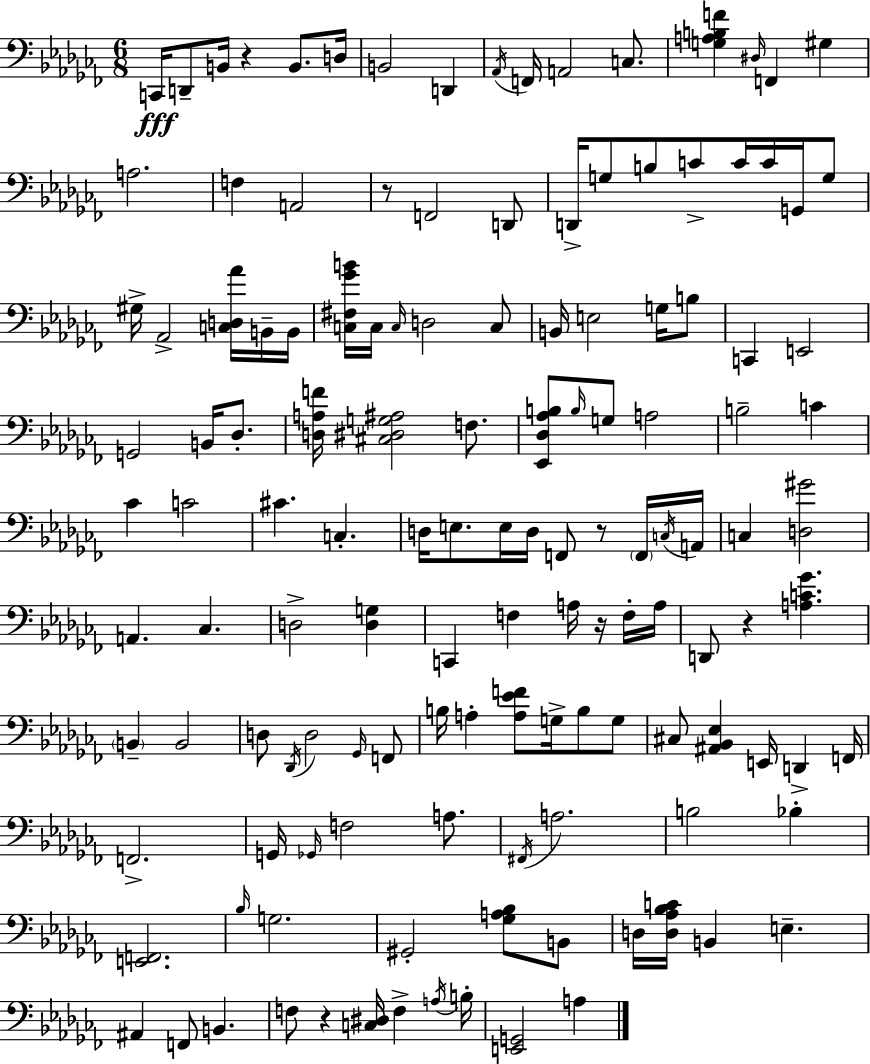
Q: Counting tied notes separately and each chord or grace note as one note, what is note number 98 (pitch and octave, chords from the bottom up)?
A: D2